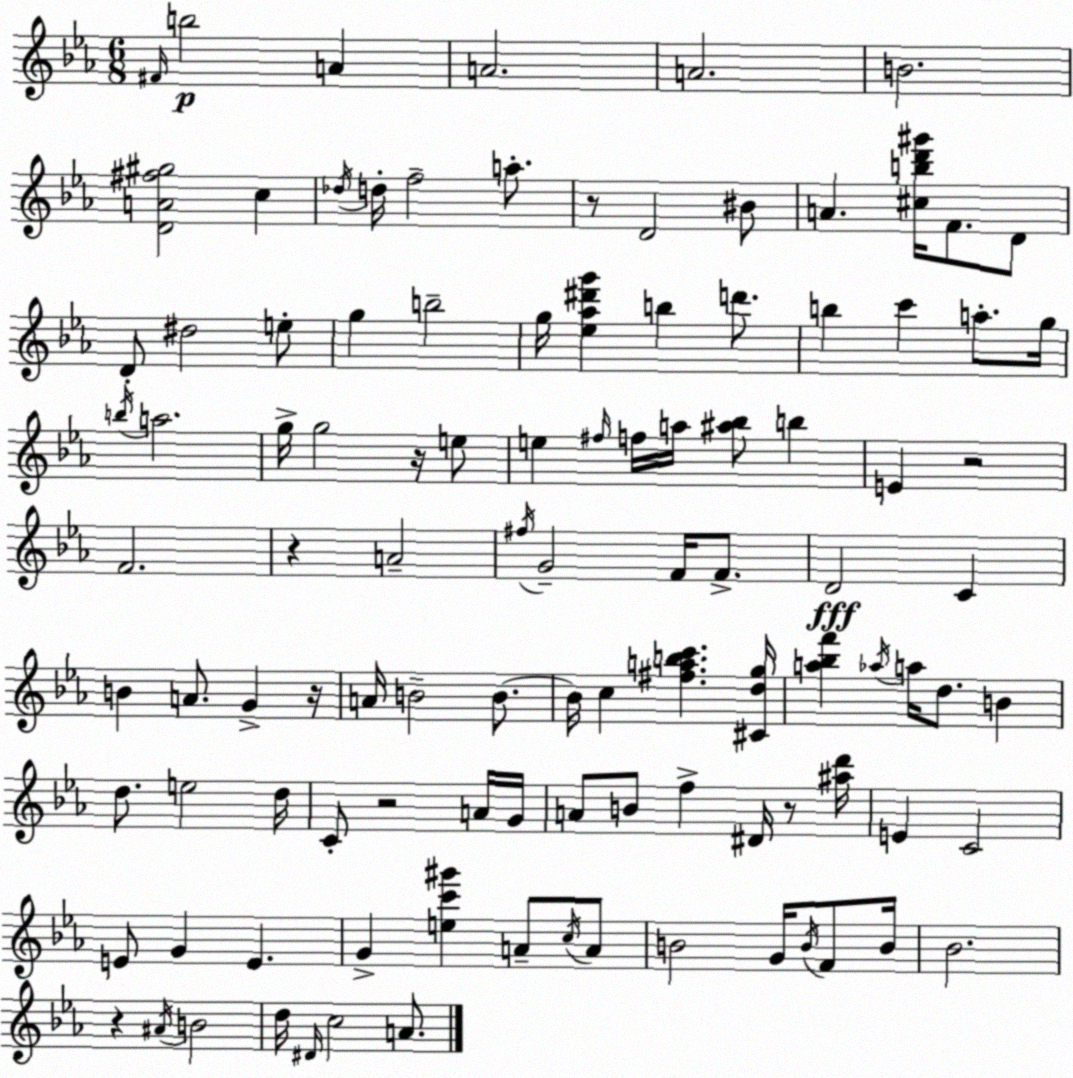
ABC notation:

X:1
T:
M:6/8
L:1/8
K:Eb
{^F/2} !p!=b4 =A2 | =A6 | =A6 | =B6 |
[D=A^f^g]4 c2 | {/_d/2} .=d/2 !tenuto!f4 .=a3/2 | z D4 ^B | =A3 [^c=bd'^g']/2 F3/2 D |
.D ^d4 .=e | g2 !tenuto!=b4 | g/2 [ea^d'g']2 =b2 =d'3/2 | =b2 c'2 .=a3/2 g/2 |
{/=b/2} =a6 | !accent!g/2 g4 z/2 =e | =e2 {^f/2} =f/2 =a/2 [^ab] =b2 | =E2 z4 |
F6 | z2 !tenuto!=A4 | {/^f/2} !tenuto!G4 =F/2 !accent!=F3/2 | !fff!D4 C2 |
=B2 =A3/2 !accent!G2 z/2 | =A/2 !tenuto!=B4 =B3/2- | =B/2 c2 [^f=a=bc']3 [^Cdg]/2 | [=abf']2 {/_a/2} =a/2 d3/2 =B2 |
d3/2 =e4 d/2 | .C z4 =A/2 G/2 | =A =B !accent!f2 ^D/2 z [^a=d']/2 | =E2 C4 |
=E G2 =E3 | !accent!G2 [=ec'^g']2 !tenuto!=A {/c/2} =A | =B4 G/2 {/=B/2} F =B/2 | B6 |
z2 {/^A/2} =B4 | d/2 {^D/2} c4 =A3/2 |]